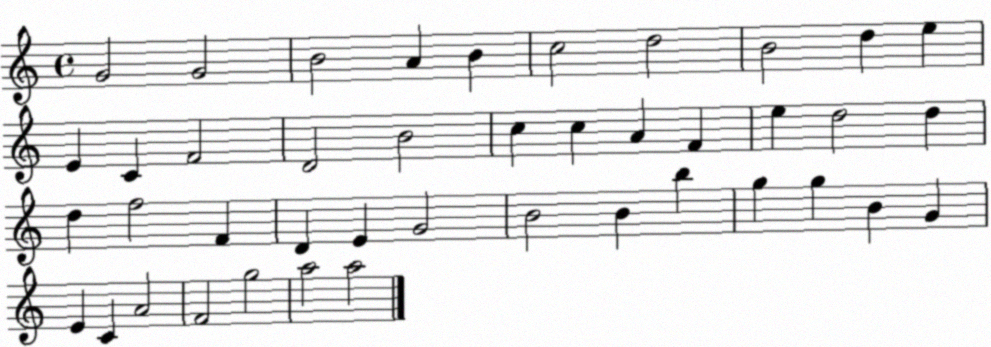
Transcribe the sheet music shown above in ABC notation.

X:1
T:
M:C
L:1/8
K:C
G4 G4 | B4 A2 B2 | c4 d4 | B4 d2 e2 |
E2 C2 F4 | D4 B4 | c2 c2 A2 F2 | e2 d4 d2 |
d2 f4 F2 | D2 E2 G4 | B4 B2 b2 | g2 g2 B2 G2 |
E2 C2 A4 | F4 g4 | a4 a4 |]